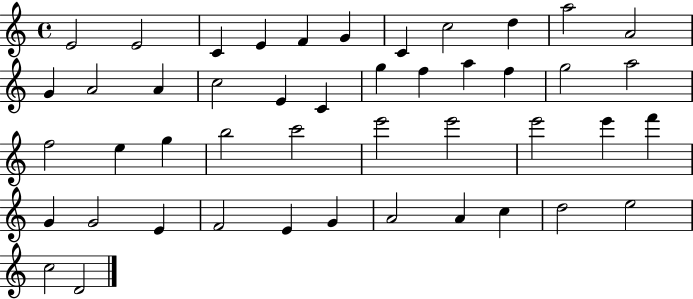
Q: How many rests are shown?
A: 0